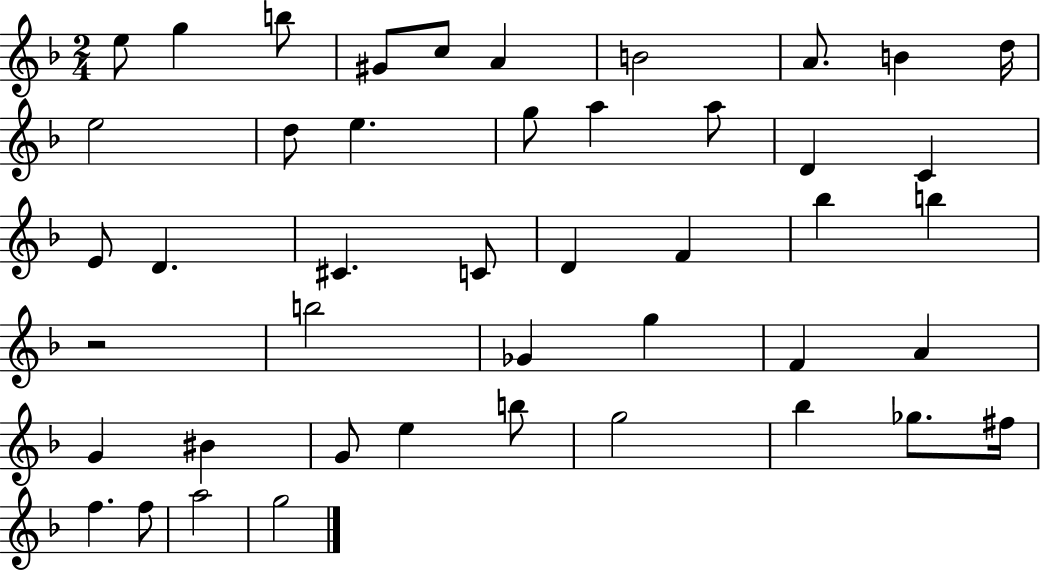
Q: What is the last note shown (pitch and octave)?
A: G5